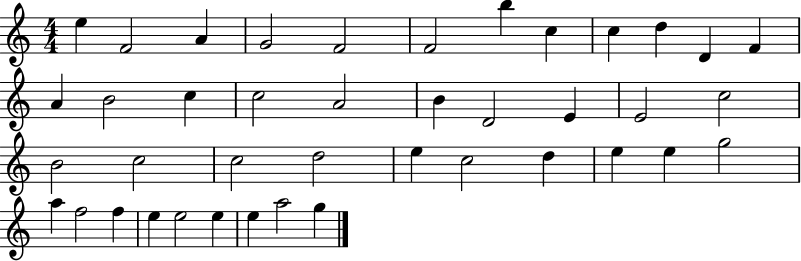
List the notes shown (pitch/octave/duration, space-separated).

E5/q F4/h A4/q G4/h F4/h F4/h B5/q C5/q C5/q D5/q D4/q F4/q A4/q B4/h C5/q C5/h A4/h B4/q D4/h E4/q E4/h C5/h B4/h C5/h C5/h D5/h E5/q C5/h D5/q E5/q E5/q G5/h A5/q F5/h F5/q E5/q E5/h E5/q E5/q A5/h G5/q